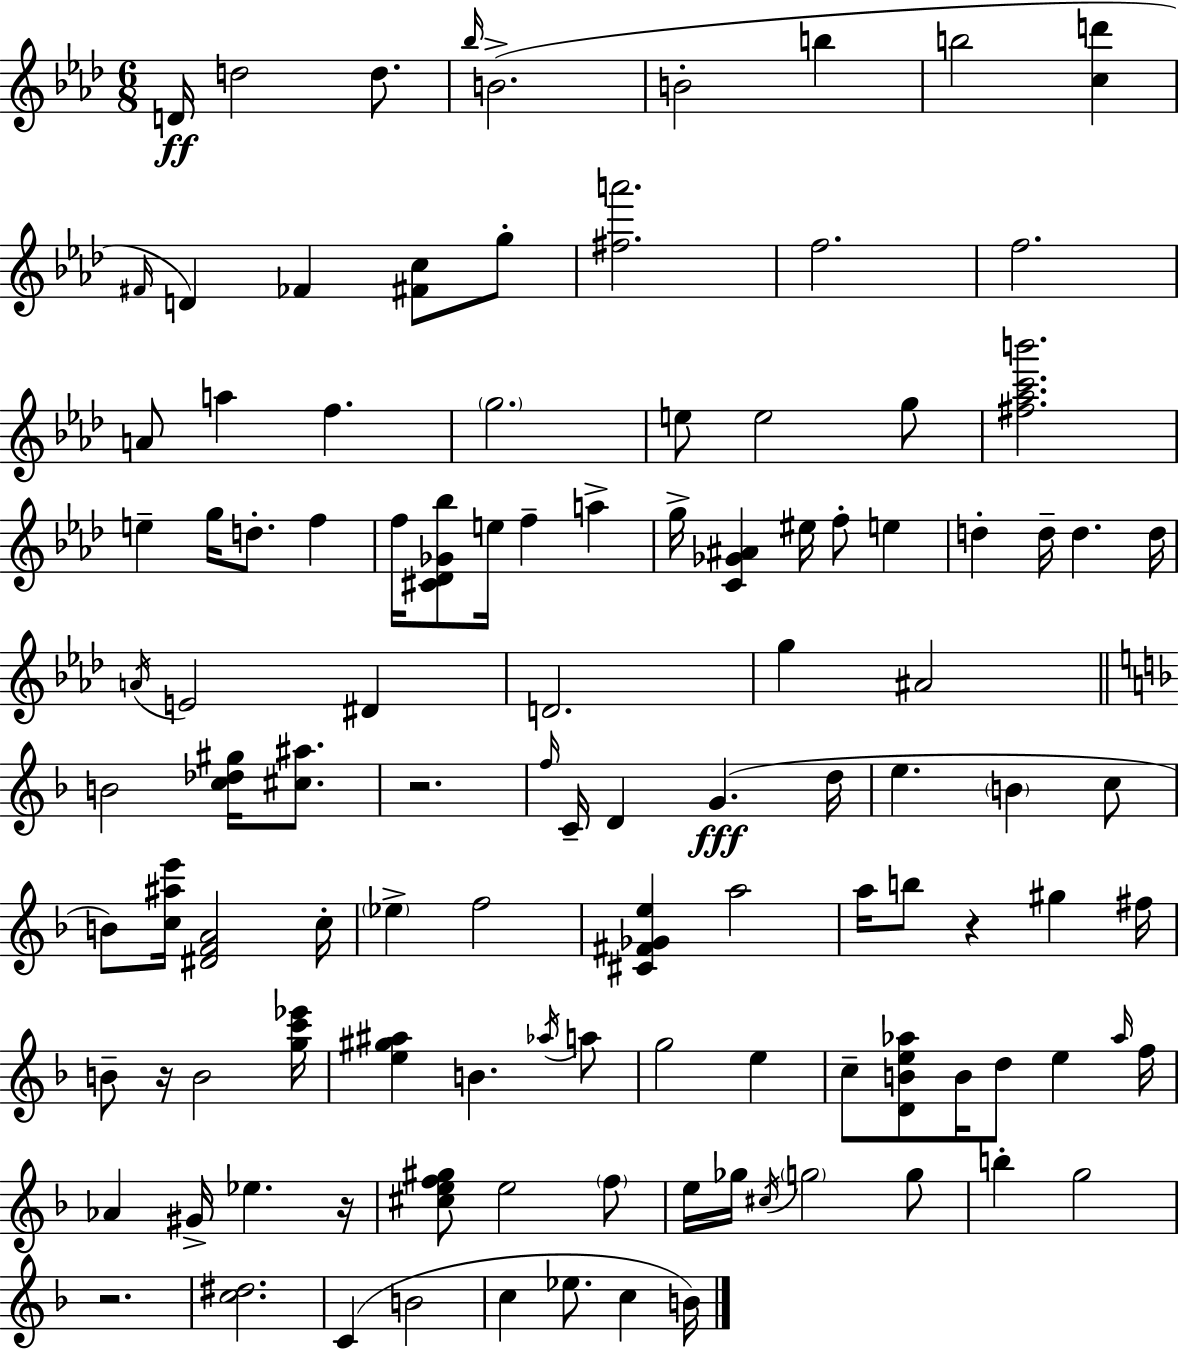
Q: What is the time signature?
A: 6/8